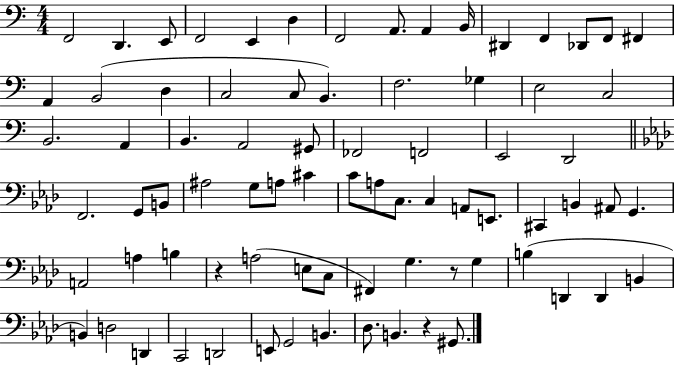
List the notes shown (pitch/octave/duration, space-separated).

F2/h D2/q. E2/e F2/h E2/q D3/q F2/h A2/e. A2/q B2/s D#2/q F2/q Db2/e F2/e F#2/q A2/q B2/h D3/q C3/h C3/e B2/q. F3/h. Gb3/q E3/h C3/h B2/h. A2/q B2/q. A2/h G#2/e Fb2/h F2/h E2/h D2/h F2/h. G2/e B2/e A#3/h G3/e A3/e C#4/q C4/e A3/e C3/e. C3/q A2/e E2/e. C#2/q B2/q A#2/e G2/q. A2/h A3/q B3/q R/q A3/h E3/e C3/e F#2/q G3/q. R/e G3/q B3/q D2/q D2/q B2/q B2/q D3/h D2/q C2/h D2/h E2/e G2/h B2/q. Db3/e. B2/q. R/q G#2/e.